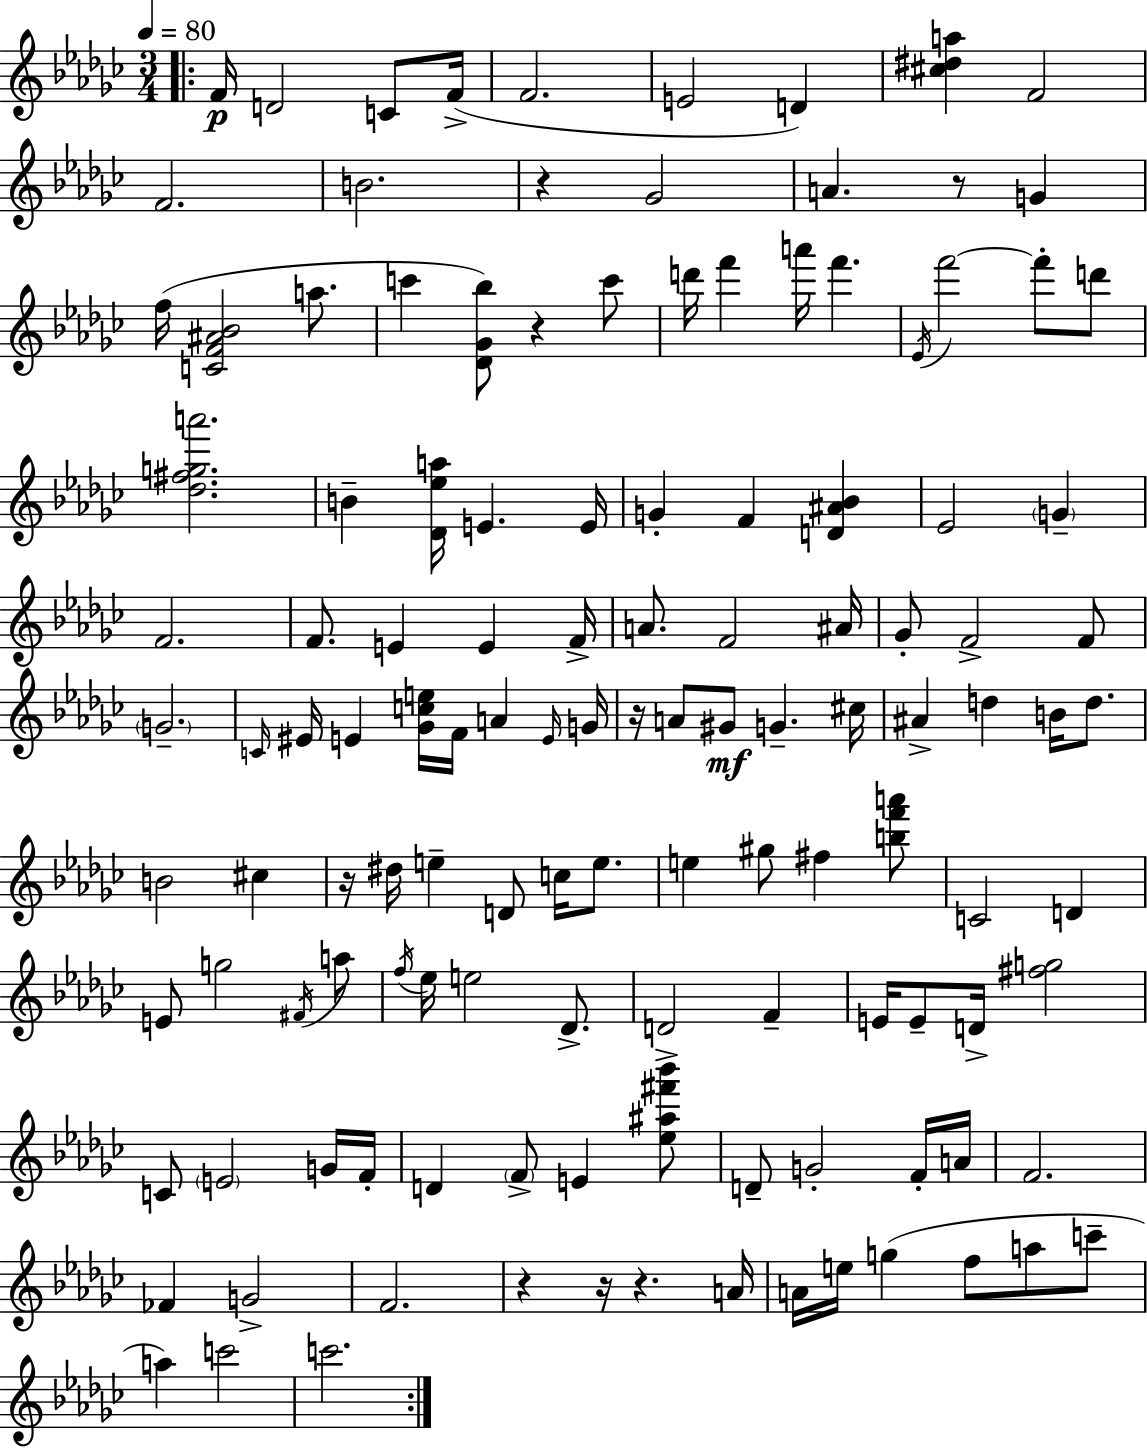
X:1
T:
M:3/4
L:1/8
Q:1/4=80
K:Ebm
|: !p!F/2 =D4 =C (!accent!F/2 | F6 | =E4 =D2) | [^c^d=a]2 F4 |
F6 | =B6 | z2 G4 | =A3 z =G2 |
(f/2 [=CF^AB]4 =a3/2 | =c'2 [DGb]) z2 =c' | =d'/2 f'2 =a'/2 f'3 | {/E/2} f'4- .f' =d' |
[d^f=g=a']6 | !tenuto!=B2 [De=a]/2 =E3 =E/2 | .=G2 F2 [=D^AB]2 | E4 !tenuto!=G2 |
F6 | F3/2 =E2 =E2 !accent!F/2 | =A3/2 F4 ^A/2 | .G !accent!F4 F |
!tenuto!=G6 | {=C/2} ^E/2 =E2 [G=c=e]/2 F/2 =A2 {=E/2} =G/2 | z/2 =A !mf!^G !tenuto!=G3 ^c/2 | !accent!^A2 =d2 =B/2 =d3/2 |
=B4 ^c2 | z/2 ^d/2 !tenuto!=e2 =D =c/2 =e3/2 | =e2 ^g ^f2 [=b=f'=a'] | =C4 =D2 |
=E =g4 {/^F/2} =a | {/f/2} e/2 =e4 !accent!D3/2 | !accent!=D4 !tenuto!F2 | =E/2 !tenuto!=E !accent!=D/2 [^f=g]4 |
=C =E4 =G/2 .F/2 | =D2 !accent!F =E2 [_e^a^f'b'] | !tenuto!=D .=G4 .F/2 =A/2 | F6 |
_F2 !accent!=G4 | F6 | z2 z/2 z3 =A/2 | =A/2 =e/2 (=g2 f =a !tenuto!=c' |
=a2) =c'4 | =c'6 :|